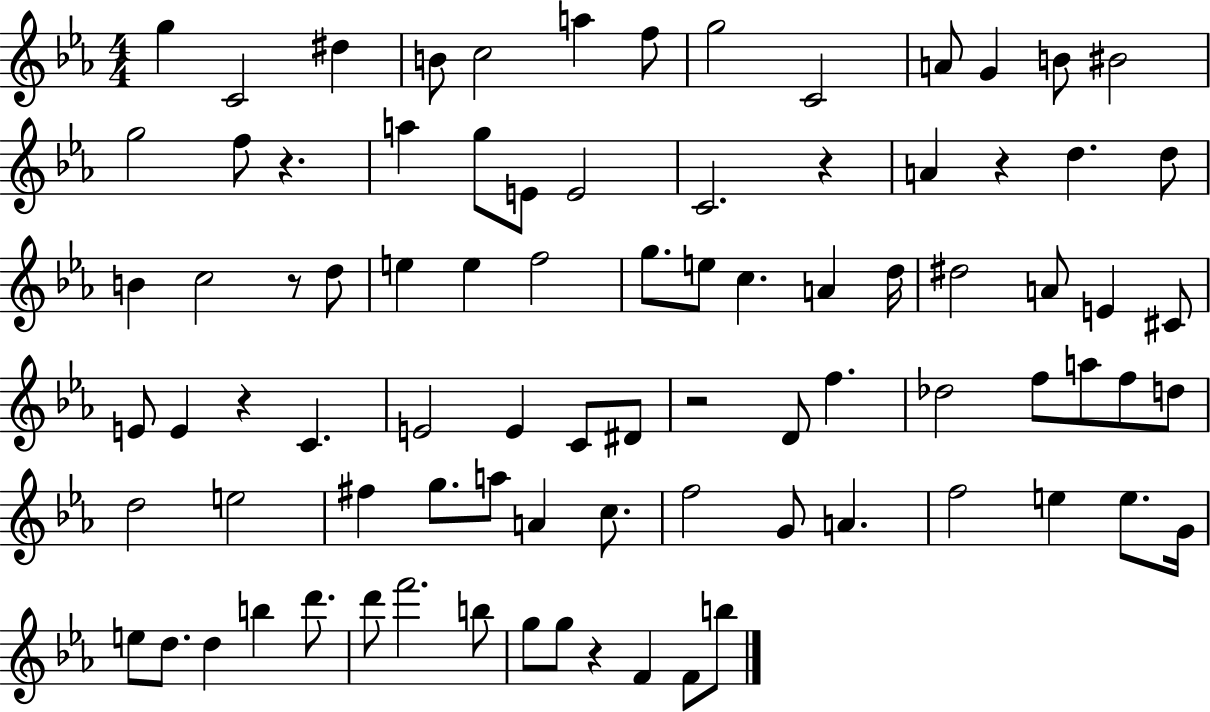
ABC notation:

X:1
T:
M:4/4
L:1/8
K:Eb
g2 C4 ^d2 | =B c4 =a2 f | g4 C4 | =A G2 =B ^B4 |
g4 f z3 | =a2 g =E =E4 | C6 z2 | =A2 z2 d3 d |
=B2 c4 z d | =e2 =e2 f4 | g3/2 =e c3 =A2 d/2 | ^d4 =A =E2 ^C |
=E =E2 z2 C3 | =E4 =E2 C ^D | z4 D f3 | _d4 f =a f =d |
d4 =e4 | ^f2 g3/2 =a =A2 c3/2 | f4 G =A3 | f4 =e2 =e3/2 G/2 |
=e d3/2 d2 =b2 d'3/2 | d' f'6 =b | g g z2 F2 F =b |]